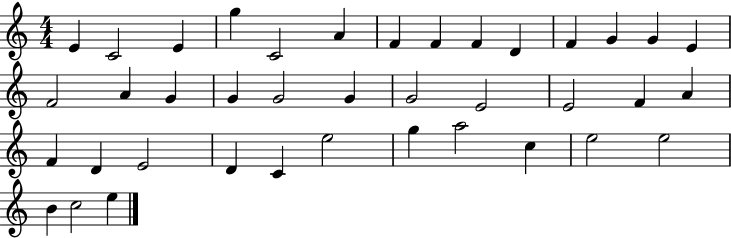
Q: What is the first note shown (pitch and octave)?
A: E4